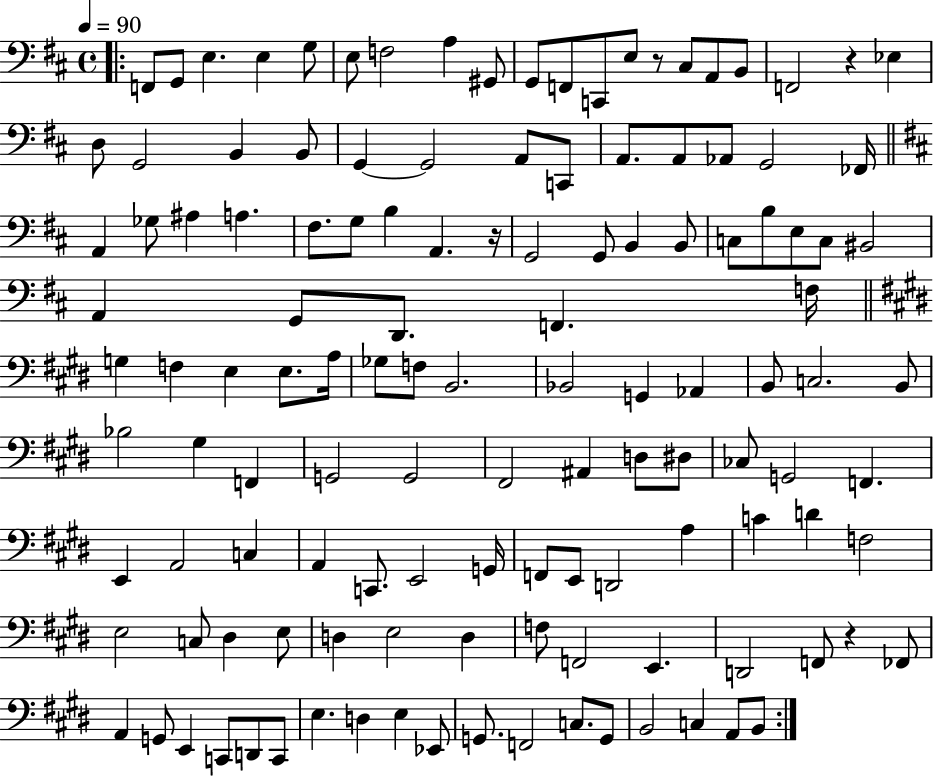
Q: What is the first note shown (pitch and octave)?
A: F2